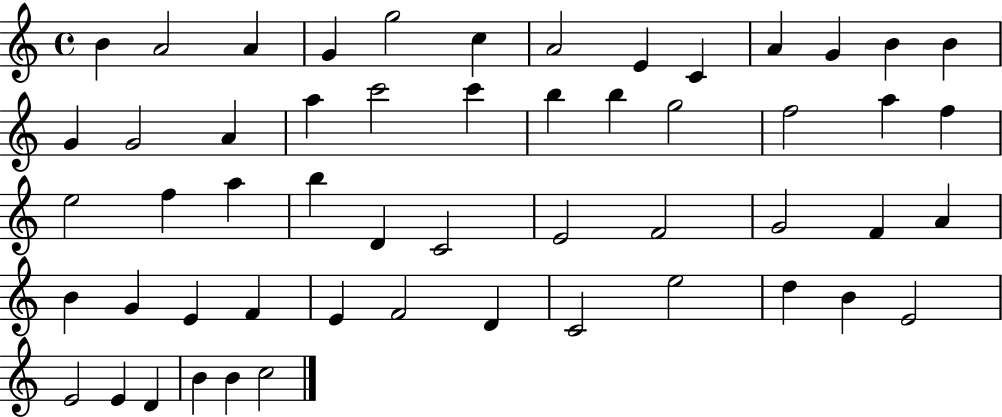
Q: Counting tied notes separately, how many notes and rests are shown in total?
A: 54